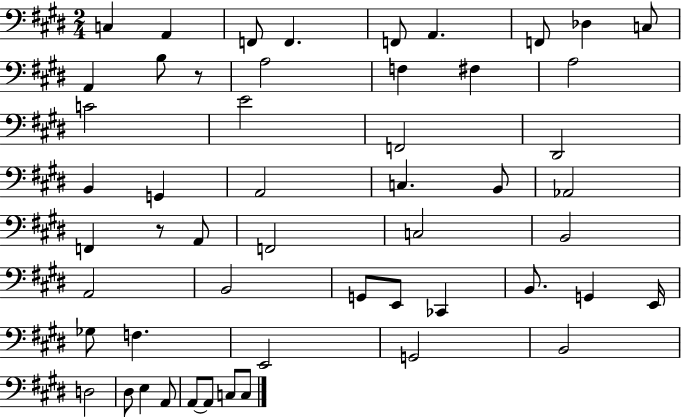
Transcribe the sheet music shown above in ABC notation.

X:1
T:
M:2/4
L:1/8
K:E clef=bass
=C,2 A,,2 | =F,, =F,,3 | =F,, A,,3 | =F,, _D,2 =C, |
A,,2 B, z | A,4 | =F,2 ^F,2 | A,4 |
=C4 | E4 | =F,,4 | D,,4 |
B,,2 =G,,2 | A,,4 | =C,3 B,, | _A,,4 |
=F,,2 z A,, | =F,,4 | =C,4 | B,,4 |
A,,4 | B,,4 | =G,, E,, _C,,2 | B,,3/2 =G,,2 E,,/2 |
_G, =F,3 | E,,4 | =G,,4 | B,,4 |
=D,4 | D, E,2 A,, | A,,- A,, =C, =C, |]